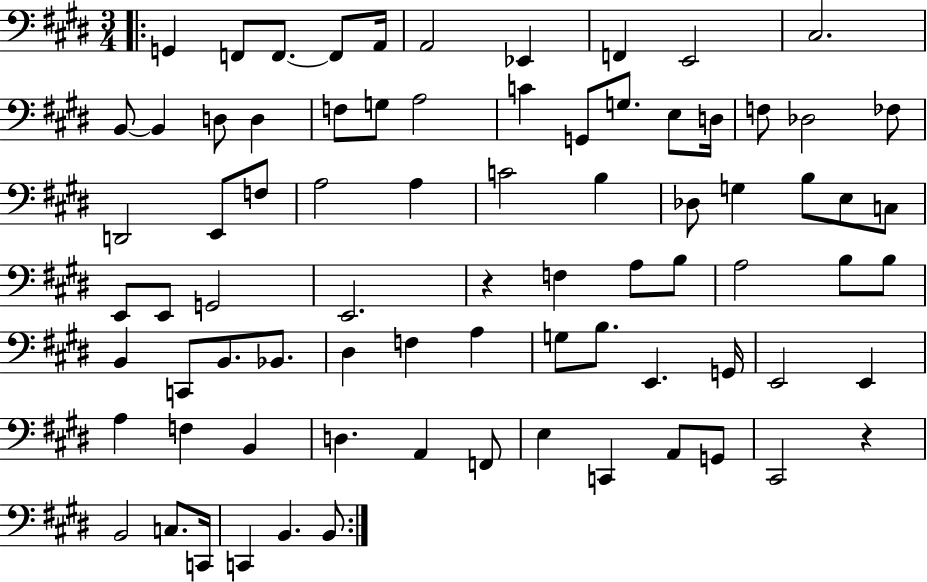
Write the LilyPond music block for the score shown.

{
  \clef bass
  \numericTimeSignature
  \time 3/4
  \key e \major
  \repeat volta 2 { \bar ".|:" g,4 f,8 f,8.~ f,8 a,16 | a,2 ees,4 | f,4 e,2 | cis2. | \break b,8~ b,4 d8 d4 | f8 g8 a2 | c'4 g,8 g8. e8 d16 | f8 des2 fes8 | \break d,2 e,8 f8 | a2 a4 | c'2 b4 | des8 g4 b8 e8 c8 | \break e,8 e,8 g,2 | e,2. | r4 f4 a8 b8 | a2 b8 b8 | \break b,4 c,8 b,8. bes,8. | dis4 f4 a4 | g8 b8. e,4. g,16 | e,2 e,4 | \break a4 f4 b,4 | d4. a,4 f,8 | e4 c,4 a,8 g,8 | cis,2 r4 | \break b,2 c8. c,16 | c,4 b,4. b,8 | }
}